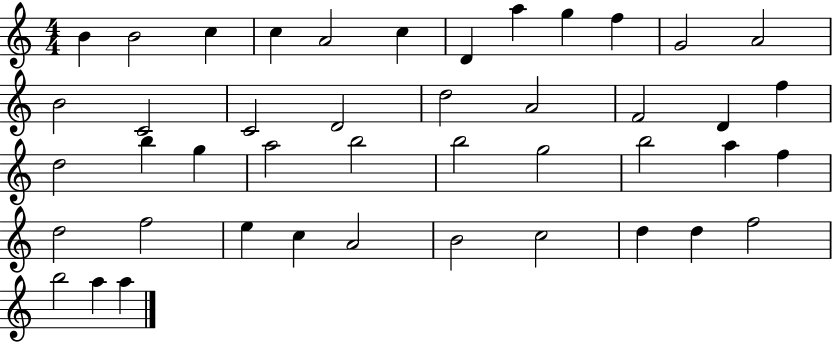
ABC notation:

X:1
T:
M:4/4
L:1/8
K:C
B2 B4 c2 | c2 A4 c2 | D2 a2 g2 f2 | G4 A4 |
B4 C4 | C4 D4 | d4 A4 | F4 D2 f2 |
d4 b2 g2 | a4 b4 | b4 g4 | b4 a2 f2 |
d4 f4 | e2 c2 A4 | B4 c4 | d2 d2 f4 |
b4 a2 a2 |]